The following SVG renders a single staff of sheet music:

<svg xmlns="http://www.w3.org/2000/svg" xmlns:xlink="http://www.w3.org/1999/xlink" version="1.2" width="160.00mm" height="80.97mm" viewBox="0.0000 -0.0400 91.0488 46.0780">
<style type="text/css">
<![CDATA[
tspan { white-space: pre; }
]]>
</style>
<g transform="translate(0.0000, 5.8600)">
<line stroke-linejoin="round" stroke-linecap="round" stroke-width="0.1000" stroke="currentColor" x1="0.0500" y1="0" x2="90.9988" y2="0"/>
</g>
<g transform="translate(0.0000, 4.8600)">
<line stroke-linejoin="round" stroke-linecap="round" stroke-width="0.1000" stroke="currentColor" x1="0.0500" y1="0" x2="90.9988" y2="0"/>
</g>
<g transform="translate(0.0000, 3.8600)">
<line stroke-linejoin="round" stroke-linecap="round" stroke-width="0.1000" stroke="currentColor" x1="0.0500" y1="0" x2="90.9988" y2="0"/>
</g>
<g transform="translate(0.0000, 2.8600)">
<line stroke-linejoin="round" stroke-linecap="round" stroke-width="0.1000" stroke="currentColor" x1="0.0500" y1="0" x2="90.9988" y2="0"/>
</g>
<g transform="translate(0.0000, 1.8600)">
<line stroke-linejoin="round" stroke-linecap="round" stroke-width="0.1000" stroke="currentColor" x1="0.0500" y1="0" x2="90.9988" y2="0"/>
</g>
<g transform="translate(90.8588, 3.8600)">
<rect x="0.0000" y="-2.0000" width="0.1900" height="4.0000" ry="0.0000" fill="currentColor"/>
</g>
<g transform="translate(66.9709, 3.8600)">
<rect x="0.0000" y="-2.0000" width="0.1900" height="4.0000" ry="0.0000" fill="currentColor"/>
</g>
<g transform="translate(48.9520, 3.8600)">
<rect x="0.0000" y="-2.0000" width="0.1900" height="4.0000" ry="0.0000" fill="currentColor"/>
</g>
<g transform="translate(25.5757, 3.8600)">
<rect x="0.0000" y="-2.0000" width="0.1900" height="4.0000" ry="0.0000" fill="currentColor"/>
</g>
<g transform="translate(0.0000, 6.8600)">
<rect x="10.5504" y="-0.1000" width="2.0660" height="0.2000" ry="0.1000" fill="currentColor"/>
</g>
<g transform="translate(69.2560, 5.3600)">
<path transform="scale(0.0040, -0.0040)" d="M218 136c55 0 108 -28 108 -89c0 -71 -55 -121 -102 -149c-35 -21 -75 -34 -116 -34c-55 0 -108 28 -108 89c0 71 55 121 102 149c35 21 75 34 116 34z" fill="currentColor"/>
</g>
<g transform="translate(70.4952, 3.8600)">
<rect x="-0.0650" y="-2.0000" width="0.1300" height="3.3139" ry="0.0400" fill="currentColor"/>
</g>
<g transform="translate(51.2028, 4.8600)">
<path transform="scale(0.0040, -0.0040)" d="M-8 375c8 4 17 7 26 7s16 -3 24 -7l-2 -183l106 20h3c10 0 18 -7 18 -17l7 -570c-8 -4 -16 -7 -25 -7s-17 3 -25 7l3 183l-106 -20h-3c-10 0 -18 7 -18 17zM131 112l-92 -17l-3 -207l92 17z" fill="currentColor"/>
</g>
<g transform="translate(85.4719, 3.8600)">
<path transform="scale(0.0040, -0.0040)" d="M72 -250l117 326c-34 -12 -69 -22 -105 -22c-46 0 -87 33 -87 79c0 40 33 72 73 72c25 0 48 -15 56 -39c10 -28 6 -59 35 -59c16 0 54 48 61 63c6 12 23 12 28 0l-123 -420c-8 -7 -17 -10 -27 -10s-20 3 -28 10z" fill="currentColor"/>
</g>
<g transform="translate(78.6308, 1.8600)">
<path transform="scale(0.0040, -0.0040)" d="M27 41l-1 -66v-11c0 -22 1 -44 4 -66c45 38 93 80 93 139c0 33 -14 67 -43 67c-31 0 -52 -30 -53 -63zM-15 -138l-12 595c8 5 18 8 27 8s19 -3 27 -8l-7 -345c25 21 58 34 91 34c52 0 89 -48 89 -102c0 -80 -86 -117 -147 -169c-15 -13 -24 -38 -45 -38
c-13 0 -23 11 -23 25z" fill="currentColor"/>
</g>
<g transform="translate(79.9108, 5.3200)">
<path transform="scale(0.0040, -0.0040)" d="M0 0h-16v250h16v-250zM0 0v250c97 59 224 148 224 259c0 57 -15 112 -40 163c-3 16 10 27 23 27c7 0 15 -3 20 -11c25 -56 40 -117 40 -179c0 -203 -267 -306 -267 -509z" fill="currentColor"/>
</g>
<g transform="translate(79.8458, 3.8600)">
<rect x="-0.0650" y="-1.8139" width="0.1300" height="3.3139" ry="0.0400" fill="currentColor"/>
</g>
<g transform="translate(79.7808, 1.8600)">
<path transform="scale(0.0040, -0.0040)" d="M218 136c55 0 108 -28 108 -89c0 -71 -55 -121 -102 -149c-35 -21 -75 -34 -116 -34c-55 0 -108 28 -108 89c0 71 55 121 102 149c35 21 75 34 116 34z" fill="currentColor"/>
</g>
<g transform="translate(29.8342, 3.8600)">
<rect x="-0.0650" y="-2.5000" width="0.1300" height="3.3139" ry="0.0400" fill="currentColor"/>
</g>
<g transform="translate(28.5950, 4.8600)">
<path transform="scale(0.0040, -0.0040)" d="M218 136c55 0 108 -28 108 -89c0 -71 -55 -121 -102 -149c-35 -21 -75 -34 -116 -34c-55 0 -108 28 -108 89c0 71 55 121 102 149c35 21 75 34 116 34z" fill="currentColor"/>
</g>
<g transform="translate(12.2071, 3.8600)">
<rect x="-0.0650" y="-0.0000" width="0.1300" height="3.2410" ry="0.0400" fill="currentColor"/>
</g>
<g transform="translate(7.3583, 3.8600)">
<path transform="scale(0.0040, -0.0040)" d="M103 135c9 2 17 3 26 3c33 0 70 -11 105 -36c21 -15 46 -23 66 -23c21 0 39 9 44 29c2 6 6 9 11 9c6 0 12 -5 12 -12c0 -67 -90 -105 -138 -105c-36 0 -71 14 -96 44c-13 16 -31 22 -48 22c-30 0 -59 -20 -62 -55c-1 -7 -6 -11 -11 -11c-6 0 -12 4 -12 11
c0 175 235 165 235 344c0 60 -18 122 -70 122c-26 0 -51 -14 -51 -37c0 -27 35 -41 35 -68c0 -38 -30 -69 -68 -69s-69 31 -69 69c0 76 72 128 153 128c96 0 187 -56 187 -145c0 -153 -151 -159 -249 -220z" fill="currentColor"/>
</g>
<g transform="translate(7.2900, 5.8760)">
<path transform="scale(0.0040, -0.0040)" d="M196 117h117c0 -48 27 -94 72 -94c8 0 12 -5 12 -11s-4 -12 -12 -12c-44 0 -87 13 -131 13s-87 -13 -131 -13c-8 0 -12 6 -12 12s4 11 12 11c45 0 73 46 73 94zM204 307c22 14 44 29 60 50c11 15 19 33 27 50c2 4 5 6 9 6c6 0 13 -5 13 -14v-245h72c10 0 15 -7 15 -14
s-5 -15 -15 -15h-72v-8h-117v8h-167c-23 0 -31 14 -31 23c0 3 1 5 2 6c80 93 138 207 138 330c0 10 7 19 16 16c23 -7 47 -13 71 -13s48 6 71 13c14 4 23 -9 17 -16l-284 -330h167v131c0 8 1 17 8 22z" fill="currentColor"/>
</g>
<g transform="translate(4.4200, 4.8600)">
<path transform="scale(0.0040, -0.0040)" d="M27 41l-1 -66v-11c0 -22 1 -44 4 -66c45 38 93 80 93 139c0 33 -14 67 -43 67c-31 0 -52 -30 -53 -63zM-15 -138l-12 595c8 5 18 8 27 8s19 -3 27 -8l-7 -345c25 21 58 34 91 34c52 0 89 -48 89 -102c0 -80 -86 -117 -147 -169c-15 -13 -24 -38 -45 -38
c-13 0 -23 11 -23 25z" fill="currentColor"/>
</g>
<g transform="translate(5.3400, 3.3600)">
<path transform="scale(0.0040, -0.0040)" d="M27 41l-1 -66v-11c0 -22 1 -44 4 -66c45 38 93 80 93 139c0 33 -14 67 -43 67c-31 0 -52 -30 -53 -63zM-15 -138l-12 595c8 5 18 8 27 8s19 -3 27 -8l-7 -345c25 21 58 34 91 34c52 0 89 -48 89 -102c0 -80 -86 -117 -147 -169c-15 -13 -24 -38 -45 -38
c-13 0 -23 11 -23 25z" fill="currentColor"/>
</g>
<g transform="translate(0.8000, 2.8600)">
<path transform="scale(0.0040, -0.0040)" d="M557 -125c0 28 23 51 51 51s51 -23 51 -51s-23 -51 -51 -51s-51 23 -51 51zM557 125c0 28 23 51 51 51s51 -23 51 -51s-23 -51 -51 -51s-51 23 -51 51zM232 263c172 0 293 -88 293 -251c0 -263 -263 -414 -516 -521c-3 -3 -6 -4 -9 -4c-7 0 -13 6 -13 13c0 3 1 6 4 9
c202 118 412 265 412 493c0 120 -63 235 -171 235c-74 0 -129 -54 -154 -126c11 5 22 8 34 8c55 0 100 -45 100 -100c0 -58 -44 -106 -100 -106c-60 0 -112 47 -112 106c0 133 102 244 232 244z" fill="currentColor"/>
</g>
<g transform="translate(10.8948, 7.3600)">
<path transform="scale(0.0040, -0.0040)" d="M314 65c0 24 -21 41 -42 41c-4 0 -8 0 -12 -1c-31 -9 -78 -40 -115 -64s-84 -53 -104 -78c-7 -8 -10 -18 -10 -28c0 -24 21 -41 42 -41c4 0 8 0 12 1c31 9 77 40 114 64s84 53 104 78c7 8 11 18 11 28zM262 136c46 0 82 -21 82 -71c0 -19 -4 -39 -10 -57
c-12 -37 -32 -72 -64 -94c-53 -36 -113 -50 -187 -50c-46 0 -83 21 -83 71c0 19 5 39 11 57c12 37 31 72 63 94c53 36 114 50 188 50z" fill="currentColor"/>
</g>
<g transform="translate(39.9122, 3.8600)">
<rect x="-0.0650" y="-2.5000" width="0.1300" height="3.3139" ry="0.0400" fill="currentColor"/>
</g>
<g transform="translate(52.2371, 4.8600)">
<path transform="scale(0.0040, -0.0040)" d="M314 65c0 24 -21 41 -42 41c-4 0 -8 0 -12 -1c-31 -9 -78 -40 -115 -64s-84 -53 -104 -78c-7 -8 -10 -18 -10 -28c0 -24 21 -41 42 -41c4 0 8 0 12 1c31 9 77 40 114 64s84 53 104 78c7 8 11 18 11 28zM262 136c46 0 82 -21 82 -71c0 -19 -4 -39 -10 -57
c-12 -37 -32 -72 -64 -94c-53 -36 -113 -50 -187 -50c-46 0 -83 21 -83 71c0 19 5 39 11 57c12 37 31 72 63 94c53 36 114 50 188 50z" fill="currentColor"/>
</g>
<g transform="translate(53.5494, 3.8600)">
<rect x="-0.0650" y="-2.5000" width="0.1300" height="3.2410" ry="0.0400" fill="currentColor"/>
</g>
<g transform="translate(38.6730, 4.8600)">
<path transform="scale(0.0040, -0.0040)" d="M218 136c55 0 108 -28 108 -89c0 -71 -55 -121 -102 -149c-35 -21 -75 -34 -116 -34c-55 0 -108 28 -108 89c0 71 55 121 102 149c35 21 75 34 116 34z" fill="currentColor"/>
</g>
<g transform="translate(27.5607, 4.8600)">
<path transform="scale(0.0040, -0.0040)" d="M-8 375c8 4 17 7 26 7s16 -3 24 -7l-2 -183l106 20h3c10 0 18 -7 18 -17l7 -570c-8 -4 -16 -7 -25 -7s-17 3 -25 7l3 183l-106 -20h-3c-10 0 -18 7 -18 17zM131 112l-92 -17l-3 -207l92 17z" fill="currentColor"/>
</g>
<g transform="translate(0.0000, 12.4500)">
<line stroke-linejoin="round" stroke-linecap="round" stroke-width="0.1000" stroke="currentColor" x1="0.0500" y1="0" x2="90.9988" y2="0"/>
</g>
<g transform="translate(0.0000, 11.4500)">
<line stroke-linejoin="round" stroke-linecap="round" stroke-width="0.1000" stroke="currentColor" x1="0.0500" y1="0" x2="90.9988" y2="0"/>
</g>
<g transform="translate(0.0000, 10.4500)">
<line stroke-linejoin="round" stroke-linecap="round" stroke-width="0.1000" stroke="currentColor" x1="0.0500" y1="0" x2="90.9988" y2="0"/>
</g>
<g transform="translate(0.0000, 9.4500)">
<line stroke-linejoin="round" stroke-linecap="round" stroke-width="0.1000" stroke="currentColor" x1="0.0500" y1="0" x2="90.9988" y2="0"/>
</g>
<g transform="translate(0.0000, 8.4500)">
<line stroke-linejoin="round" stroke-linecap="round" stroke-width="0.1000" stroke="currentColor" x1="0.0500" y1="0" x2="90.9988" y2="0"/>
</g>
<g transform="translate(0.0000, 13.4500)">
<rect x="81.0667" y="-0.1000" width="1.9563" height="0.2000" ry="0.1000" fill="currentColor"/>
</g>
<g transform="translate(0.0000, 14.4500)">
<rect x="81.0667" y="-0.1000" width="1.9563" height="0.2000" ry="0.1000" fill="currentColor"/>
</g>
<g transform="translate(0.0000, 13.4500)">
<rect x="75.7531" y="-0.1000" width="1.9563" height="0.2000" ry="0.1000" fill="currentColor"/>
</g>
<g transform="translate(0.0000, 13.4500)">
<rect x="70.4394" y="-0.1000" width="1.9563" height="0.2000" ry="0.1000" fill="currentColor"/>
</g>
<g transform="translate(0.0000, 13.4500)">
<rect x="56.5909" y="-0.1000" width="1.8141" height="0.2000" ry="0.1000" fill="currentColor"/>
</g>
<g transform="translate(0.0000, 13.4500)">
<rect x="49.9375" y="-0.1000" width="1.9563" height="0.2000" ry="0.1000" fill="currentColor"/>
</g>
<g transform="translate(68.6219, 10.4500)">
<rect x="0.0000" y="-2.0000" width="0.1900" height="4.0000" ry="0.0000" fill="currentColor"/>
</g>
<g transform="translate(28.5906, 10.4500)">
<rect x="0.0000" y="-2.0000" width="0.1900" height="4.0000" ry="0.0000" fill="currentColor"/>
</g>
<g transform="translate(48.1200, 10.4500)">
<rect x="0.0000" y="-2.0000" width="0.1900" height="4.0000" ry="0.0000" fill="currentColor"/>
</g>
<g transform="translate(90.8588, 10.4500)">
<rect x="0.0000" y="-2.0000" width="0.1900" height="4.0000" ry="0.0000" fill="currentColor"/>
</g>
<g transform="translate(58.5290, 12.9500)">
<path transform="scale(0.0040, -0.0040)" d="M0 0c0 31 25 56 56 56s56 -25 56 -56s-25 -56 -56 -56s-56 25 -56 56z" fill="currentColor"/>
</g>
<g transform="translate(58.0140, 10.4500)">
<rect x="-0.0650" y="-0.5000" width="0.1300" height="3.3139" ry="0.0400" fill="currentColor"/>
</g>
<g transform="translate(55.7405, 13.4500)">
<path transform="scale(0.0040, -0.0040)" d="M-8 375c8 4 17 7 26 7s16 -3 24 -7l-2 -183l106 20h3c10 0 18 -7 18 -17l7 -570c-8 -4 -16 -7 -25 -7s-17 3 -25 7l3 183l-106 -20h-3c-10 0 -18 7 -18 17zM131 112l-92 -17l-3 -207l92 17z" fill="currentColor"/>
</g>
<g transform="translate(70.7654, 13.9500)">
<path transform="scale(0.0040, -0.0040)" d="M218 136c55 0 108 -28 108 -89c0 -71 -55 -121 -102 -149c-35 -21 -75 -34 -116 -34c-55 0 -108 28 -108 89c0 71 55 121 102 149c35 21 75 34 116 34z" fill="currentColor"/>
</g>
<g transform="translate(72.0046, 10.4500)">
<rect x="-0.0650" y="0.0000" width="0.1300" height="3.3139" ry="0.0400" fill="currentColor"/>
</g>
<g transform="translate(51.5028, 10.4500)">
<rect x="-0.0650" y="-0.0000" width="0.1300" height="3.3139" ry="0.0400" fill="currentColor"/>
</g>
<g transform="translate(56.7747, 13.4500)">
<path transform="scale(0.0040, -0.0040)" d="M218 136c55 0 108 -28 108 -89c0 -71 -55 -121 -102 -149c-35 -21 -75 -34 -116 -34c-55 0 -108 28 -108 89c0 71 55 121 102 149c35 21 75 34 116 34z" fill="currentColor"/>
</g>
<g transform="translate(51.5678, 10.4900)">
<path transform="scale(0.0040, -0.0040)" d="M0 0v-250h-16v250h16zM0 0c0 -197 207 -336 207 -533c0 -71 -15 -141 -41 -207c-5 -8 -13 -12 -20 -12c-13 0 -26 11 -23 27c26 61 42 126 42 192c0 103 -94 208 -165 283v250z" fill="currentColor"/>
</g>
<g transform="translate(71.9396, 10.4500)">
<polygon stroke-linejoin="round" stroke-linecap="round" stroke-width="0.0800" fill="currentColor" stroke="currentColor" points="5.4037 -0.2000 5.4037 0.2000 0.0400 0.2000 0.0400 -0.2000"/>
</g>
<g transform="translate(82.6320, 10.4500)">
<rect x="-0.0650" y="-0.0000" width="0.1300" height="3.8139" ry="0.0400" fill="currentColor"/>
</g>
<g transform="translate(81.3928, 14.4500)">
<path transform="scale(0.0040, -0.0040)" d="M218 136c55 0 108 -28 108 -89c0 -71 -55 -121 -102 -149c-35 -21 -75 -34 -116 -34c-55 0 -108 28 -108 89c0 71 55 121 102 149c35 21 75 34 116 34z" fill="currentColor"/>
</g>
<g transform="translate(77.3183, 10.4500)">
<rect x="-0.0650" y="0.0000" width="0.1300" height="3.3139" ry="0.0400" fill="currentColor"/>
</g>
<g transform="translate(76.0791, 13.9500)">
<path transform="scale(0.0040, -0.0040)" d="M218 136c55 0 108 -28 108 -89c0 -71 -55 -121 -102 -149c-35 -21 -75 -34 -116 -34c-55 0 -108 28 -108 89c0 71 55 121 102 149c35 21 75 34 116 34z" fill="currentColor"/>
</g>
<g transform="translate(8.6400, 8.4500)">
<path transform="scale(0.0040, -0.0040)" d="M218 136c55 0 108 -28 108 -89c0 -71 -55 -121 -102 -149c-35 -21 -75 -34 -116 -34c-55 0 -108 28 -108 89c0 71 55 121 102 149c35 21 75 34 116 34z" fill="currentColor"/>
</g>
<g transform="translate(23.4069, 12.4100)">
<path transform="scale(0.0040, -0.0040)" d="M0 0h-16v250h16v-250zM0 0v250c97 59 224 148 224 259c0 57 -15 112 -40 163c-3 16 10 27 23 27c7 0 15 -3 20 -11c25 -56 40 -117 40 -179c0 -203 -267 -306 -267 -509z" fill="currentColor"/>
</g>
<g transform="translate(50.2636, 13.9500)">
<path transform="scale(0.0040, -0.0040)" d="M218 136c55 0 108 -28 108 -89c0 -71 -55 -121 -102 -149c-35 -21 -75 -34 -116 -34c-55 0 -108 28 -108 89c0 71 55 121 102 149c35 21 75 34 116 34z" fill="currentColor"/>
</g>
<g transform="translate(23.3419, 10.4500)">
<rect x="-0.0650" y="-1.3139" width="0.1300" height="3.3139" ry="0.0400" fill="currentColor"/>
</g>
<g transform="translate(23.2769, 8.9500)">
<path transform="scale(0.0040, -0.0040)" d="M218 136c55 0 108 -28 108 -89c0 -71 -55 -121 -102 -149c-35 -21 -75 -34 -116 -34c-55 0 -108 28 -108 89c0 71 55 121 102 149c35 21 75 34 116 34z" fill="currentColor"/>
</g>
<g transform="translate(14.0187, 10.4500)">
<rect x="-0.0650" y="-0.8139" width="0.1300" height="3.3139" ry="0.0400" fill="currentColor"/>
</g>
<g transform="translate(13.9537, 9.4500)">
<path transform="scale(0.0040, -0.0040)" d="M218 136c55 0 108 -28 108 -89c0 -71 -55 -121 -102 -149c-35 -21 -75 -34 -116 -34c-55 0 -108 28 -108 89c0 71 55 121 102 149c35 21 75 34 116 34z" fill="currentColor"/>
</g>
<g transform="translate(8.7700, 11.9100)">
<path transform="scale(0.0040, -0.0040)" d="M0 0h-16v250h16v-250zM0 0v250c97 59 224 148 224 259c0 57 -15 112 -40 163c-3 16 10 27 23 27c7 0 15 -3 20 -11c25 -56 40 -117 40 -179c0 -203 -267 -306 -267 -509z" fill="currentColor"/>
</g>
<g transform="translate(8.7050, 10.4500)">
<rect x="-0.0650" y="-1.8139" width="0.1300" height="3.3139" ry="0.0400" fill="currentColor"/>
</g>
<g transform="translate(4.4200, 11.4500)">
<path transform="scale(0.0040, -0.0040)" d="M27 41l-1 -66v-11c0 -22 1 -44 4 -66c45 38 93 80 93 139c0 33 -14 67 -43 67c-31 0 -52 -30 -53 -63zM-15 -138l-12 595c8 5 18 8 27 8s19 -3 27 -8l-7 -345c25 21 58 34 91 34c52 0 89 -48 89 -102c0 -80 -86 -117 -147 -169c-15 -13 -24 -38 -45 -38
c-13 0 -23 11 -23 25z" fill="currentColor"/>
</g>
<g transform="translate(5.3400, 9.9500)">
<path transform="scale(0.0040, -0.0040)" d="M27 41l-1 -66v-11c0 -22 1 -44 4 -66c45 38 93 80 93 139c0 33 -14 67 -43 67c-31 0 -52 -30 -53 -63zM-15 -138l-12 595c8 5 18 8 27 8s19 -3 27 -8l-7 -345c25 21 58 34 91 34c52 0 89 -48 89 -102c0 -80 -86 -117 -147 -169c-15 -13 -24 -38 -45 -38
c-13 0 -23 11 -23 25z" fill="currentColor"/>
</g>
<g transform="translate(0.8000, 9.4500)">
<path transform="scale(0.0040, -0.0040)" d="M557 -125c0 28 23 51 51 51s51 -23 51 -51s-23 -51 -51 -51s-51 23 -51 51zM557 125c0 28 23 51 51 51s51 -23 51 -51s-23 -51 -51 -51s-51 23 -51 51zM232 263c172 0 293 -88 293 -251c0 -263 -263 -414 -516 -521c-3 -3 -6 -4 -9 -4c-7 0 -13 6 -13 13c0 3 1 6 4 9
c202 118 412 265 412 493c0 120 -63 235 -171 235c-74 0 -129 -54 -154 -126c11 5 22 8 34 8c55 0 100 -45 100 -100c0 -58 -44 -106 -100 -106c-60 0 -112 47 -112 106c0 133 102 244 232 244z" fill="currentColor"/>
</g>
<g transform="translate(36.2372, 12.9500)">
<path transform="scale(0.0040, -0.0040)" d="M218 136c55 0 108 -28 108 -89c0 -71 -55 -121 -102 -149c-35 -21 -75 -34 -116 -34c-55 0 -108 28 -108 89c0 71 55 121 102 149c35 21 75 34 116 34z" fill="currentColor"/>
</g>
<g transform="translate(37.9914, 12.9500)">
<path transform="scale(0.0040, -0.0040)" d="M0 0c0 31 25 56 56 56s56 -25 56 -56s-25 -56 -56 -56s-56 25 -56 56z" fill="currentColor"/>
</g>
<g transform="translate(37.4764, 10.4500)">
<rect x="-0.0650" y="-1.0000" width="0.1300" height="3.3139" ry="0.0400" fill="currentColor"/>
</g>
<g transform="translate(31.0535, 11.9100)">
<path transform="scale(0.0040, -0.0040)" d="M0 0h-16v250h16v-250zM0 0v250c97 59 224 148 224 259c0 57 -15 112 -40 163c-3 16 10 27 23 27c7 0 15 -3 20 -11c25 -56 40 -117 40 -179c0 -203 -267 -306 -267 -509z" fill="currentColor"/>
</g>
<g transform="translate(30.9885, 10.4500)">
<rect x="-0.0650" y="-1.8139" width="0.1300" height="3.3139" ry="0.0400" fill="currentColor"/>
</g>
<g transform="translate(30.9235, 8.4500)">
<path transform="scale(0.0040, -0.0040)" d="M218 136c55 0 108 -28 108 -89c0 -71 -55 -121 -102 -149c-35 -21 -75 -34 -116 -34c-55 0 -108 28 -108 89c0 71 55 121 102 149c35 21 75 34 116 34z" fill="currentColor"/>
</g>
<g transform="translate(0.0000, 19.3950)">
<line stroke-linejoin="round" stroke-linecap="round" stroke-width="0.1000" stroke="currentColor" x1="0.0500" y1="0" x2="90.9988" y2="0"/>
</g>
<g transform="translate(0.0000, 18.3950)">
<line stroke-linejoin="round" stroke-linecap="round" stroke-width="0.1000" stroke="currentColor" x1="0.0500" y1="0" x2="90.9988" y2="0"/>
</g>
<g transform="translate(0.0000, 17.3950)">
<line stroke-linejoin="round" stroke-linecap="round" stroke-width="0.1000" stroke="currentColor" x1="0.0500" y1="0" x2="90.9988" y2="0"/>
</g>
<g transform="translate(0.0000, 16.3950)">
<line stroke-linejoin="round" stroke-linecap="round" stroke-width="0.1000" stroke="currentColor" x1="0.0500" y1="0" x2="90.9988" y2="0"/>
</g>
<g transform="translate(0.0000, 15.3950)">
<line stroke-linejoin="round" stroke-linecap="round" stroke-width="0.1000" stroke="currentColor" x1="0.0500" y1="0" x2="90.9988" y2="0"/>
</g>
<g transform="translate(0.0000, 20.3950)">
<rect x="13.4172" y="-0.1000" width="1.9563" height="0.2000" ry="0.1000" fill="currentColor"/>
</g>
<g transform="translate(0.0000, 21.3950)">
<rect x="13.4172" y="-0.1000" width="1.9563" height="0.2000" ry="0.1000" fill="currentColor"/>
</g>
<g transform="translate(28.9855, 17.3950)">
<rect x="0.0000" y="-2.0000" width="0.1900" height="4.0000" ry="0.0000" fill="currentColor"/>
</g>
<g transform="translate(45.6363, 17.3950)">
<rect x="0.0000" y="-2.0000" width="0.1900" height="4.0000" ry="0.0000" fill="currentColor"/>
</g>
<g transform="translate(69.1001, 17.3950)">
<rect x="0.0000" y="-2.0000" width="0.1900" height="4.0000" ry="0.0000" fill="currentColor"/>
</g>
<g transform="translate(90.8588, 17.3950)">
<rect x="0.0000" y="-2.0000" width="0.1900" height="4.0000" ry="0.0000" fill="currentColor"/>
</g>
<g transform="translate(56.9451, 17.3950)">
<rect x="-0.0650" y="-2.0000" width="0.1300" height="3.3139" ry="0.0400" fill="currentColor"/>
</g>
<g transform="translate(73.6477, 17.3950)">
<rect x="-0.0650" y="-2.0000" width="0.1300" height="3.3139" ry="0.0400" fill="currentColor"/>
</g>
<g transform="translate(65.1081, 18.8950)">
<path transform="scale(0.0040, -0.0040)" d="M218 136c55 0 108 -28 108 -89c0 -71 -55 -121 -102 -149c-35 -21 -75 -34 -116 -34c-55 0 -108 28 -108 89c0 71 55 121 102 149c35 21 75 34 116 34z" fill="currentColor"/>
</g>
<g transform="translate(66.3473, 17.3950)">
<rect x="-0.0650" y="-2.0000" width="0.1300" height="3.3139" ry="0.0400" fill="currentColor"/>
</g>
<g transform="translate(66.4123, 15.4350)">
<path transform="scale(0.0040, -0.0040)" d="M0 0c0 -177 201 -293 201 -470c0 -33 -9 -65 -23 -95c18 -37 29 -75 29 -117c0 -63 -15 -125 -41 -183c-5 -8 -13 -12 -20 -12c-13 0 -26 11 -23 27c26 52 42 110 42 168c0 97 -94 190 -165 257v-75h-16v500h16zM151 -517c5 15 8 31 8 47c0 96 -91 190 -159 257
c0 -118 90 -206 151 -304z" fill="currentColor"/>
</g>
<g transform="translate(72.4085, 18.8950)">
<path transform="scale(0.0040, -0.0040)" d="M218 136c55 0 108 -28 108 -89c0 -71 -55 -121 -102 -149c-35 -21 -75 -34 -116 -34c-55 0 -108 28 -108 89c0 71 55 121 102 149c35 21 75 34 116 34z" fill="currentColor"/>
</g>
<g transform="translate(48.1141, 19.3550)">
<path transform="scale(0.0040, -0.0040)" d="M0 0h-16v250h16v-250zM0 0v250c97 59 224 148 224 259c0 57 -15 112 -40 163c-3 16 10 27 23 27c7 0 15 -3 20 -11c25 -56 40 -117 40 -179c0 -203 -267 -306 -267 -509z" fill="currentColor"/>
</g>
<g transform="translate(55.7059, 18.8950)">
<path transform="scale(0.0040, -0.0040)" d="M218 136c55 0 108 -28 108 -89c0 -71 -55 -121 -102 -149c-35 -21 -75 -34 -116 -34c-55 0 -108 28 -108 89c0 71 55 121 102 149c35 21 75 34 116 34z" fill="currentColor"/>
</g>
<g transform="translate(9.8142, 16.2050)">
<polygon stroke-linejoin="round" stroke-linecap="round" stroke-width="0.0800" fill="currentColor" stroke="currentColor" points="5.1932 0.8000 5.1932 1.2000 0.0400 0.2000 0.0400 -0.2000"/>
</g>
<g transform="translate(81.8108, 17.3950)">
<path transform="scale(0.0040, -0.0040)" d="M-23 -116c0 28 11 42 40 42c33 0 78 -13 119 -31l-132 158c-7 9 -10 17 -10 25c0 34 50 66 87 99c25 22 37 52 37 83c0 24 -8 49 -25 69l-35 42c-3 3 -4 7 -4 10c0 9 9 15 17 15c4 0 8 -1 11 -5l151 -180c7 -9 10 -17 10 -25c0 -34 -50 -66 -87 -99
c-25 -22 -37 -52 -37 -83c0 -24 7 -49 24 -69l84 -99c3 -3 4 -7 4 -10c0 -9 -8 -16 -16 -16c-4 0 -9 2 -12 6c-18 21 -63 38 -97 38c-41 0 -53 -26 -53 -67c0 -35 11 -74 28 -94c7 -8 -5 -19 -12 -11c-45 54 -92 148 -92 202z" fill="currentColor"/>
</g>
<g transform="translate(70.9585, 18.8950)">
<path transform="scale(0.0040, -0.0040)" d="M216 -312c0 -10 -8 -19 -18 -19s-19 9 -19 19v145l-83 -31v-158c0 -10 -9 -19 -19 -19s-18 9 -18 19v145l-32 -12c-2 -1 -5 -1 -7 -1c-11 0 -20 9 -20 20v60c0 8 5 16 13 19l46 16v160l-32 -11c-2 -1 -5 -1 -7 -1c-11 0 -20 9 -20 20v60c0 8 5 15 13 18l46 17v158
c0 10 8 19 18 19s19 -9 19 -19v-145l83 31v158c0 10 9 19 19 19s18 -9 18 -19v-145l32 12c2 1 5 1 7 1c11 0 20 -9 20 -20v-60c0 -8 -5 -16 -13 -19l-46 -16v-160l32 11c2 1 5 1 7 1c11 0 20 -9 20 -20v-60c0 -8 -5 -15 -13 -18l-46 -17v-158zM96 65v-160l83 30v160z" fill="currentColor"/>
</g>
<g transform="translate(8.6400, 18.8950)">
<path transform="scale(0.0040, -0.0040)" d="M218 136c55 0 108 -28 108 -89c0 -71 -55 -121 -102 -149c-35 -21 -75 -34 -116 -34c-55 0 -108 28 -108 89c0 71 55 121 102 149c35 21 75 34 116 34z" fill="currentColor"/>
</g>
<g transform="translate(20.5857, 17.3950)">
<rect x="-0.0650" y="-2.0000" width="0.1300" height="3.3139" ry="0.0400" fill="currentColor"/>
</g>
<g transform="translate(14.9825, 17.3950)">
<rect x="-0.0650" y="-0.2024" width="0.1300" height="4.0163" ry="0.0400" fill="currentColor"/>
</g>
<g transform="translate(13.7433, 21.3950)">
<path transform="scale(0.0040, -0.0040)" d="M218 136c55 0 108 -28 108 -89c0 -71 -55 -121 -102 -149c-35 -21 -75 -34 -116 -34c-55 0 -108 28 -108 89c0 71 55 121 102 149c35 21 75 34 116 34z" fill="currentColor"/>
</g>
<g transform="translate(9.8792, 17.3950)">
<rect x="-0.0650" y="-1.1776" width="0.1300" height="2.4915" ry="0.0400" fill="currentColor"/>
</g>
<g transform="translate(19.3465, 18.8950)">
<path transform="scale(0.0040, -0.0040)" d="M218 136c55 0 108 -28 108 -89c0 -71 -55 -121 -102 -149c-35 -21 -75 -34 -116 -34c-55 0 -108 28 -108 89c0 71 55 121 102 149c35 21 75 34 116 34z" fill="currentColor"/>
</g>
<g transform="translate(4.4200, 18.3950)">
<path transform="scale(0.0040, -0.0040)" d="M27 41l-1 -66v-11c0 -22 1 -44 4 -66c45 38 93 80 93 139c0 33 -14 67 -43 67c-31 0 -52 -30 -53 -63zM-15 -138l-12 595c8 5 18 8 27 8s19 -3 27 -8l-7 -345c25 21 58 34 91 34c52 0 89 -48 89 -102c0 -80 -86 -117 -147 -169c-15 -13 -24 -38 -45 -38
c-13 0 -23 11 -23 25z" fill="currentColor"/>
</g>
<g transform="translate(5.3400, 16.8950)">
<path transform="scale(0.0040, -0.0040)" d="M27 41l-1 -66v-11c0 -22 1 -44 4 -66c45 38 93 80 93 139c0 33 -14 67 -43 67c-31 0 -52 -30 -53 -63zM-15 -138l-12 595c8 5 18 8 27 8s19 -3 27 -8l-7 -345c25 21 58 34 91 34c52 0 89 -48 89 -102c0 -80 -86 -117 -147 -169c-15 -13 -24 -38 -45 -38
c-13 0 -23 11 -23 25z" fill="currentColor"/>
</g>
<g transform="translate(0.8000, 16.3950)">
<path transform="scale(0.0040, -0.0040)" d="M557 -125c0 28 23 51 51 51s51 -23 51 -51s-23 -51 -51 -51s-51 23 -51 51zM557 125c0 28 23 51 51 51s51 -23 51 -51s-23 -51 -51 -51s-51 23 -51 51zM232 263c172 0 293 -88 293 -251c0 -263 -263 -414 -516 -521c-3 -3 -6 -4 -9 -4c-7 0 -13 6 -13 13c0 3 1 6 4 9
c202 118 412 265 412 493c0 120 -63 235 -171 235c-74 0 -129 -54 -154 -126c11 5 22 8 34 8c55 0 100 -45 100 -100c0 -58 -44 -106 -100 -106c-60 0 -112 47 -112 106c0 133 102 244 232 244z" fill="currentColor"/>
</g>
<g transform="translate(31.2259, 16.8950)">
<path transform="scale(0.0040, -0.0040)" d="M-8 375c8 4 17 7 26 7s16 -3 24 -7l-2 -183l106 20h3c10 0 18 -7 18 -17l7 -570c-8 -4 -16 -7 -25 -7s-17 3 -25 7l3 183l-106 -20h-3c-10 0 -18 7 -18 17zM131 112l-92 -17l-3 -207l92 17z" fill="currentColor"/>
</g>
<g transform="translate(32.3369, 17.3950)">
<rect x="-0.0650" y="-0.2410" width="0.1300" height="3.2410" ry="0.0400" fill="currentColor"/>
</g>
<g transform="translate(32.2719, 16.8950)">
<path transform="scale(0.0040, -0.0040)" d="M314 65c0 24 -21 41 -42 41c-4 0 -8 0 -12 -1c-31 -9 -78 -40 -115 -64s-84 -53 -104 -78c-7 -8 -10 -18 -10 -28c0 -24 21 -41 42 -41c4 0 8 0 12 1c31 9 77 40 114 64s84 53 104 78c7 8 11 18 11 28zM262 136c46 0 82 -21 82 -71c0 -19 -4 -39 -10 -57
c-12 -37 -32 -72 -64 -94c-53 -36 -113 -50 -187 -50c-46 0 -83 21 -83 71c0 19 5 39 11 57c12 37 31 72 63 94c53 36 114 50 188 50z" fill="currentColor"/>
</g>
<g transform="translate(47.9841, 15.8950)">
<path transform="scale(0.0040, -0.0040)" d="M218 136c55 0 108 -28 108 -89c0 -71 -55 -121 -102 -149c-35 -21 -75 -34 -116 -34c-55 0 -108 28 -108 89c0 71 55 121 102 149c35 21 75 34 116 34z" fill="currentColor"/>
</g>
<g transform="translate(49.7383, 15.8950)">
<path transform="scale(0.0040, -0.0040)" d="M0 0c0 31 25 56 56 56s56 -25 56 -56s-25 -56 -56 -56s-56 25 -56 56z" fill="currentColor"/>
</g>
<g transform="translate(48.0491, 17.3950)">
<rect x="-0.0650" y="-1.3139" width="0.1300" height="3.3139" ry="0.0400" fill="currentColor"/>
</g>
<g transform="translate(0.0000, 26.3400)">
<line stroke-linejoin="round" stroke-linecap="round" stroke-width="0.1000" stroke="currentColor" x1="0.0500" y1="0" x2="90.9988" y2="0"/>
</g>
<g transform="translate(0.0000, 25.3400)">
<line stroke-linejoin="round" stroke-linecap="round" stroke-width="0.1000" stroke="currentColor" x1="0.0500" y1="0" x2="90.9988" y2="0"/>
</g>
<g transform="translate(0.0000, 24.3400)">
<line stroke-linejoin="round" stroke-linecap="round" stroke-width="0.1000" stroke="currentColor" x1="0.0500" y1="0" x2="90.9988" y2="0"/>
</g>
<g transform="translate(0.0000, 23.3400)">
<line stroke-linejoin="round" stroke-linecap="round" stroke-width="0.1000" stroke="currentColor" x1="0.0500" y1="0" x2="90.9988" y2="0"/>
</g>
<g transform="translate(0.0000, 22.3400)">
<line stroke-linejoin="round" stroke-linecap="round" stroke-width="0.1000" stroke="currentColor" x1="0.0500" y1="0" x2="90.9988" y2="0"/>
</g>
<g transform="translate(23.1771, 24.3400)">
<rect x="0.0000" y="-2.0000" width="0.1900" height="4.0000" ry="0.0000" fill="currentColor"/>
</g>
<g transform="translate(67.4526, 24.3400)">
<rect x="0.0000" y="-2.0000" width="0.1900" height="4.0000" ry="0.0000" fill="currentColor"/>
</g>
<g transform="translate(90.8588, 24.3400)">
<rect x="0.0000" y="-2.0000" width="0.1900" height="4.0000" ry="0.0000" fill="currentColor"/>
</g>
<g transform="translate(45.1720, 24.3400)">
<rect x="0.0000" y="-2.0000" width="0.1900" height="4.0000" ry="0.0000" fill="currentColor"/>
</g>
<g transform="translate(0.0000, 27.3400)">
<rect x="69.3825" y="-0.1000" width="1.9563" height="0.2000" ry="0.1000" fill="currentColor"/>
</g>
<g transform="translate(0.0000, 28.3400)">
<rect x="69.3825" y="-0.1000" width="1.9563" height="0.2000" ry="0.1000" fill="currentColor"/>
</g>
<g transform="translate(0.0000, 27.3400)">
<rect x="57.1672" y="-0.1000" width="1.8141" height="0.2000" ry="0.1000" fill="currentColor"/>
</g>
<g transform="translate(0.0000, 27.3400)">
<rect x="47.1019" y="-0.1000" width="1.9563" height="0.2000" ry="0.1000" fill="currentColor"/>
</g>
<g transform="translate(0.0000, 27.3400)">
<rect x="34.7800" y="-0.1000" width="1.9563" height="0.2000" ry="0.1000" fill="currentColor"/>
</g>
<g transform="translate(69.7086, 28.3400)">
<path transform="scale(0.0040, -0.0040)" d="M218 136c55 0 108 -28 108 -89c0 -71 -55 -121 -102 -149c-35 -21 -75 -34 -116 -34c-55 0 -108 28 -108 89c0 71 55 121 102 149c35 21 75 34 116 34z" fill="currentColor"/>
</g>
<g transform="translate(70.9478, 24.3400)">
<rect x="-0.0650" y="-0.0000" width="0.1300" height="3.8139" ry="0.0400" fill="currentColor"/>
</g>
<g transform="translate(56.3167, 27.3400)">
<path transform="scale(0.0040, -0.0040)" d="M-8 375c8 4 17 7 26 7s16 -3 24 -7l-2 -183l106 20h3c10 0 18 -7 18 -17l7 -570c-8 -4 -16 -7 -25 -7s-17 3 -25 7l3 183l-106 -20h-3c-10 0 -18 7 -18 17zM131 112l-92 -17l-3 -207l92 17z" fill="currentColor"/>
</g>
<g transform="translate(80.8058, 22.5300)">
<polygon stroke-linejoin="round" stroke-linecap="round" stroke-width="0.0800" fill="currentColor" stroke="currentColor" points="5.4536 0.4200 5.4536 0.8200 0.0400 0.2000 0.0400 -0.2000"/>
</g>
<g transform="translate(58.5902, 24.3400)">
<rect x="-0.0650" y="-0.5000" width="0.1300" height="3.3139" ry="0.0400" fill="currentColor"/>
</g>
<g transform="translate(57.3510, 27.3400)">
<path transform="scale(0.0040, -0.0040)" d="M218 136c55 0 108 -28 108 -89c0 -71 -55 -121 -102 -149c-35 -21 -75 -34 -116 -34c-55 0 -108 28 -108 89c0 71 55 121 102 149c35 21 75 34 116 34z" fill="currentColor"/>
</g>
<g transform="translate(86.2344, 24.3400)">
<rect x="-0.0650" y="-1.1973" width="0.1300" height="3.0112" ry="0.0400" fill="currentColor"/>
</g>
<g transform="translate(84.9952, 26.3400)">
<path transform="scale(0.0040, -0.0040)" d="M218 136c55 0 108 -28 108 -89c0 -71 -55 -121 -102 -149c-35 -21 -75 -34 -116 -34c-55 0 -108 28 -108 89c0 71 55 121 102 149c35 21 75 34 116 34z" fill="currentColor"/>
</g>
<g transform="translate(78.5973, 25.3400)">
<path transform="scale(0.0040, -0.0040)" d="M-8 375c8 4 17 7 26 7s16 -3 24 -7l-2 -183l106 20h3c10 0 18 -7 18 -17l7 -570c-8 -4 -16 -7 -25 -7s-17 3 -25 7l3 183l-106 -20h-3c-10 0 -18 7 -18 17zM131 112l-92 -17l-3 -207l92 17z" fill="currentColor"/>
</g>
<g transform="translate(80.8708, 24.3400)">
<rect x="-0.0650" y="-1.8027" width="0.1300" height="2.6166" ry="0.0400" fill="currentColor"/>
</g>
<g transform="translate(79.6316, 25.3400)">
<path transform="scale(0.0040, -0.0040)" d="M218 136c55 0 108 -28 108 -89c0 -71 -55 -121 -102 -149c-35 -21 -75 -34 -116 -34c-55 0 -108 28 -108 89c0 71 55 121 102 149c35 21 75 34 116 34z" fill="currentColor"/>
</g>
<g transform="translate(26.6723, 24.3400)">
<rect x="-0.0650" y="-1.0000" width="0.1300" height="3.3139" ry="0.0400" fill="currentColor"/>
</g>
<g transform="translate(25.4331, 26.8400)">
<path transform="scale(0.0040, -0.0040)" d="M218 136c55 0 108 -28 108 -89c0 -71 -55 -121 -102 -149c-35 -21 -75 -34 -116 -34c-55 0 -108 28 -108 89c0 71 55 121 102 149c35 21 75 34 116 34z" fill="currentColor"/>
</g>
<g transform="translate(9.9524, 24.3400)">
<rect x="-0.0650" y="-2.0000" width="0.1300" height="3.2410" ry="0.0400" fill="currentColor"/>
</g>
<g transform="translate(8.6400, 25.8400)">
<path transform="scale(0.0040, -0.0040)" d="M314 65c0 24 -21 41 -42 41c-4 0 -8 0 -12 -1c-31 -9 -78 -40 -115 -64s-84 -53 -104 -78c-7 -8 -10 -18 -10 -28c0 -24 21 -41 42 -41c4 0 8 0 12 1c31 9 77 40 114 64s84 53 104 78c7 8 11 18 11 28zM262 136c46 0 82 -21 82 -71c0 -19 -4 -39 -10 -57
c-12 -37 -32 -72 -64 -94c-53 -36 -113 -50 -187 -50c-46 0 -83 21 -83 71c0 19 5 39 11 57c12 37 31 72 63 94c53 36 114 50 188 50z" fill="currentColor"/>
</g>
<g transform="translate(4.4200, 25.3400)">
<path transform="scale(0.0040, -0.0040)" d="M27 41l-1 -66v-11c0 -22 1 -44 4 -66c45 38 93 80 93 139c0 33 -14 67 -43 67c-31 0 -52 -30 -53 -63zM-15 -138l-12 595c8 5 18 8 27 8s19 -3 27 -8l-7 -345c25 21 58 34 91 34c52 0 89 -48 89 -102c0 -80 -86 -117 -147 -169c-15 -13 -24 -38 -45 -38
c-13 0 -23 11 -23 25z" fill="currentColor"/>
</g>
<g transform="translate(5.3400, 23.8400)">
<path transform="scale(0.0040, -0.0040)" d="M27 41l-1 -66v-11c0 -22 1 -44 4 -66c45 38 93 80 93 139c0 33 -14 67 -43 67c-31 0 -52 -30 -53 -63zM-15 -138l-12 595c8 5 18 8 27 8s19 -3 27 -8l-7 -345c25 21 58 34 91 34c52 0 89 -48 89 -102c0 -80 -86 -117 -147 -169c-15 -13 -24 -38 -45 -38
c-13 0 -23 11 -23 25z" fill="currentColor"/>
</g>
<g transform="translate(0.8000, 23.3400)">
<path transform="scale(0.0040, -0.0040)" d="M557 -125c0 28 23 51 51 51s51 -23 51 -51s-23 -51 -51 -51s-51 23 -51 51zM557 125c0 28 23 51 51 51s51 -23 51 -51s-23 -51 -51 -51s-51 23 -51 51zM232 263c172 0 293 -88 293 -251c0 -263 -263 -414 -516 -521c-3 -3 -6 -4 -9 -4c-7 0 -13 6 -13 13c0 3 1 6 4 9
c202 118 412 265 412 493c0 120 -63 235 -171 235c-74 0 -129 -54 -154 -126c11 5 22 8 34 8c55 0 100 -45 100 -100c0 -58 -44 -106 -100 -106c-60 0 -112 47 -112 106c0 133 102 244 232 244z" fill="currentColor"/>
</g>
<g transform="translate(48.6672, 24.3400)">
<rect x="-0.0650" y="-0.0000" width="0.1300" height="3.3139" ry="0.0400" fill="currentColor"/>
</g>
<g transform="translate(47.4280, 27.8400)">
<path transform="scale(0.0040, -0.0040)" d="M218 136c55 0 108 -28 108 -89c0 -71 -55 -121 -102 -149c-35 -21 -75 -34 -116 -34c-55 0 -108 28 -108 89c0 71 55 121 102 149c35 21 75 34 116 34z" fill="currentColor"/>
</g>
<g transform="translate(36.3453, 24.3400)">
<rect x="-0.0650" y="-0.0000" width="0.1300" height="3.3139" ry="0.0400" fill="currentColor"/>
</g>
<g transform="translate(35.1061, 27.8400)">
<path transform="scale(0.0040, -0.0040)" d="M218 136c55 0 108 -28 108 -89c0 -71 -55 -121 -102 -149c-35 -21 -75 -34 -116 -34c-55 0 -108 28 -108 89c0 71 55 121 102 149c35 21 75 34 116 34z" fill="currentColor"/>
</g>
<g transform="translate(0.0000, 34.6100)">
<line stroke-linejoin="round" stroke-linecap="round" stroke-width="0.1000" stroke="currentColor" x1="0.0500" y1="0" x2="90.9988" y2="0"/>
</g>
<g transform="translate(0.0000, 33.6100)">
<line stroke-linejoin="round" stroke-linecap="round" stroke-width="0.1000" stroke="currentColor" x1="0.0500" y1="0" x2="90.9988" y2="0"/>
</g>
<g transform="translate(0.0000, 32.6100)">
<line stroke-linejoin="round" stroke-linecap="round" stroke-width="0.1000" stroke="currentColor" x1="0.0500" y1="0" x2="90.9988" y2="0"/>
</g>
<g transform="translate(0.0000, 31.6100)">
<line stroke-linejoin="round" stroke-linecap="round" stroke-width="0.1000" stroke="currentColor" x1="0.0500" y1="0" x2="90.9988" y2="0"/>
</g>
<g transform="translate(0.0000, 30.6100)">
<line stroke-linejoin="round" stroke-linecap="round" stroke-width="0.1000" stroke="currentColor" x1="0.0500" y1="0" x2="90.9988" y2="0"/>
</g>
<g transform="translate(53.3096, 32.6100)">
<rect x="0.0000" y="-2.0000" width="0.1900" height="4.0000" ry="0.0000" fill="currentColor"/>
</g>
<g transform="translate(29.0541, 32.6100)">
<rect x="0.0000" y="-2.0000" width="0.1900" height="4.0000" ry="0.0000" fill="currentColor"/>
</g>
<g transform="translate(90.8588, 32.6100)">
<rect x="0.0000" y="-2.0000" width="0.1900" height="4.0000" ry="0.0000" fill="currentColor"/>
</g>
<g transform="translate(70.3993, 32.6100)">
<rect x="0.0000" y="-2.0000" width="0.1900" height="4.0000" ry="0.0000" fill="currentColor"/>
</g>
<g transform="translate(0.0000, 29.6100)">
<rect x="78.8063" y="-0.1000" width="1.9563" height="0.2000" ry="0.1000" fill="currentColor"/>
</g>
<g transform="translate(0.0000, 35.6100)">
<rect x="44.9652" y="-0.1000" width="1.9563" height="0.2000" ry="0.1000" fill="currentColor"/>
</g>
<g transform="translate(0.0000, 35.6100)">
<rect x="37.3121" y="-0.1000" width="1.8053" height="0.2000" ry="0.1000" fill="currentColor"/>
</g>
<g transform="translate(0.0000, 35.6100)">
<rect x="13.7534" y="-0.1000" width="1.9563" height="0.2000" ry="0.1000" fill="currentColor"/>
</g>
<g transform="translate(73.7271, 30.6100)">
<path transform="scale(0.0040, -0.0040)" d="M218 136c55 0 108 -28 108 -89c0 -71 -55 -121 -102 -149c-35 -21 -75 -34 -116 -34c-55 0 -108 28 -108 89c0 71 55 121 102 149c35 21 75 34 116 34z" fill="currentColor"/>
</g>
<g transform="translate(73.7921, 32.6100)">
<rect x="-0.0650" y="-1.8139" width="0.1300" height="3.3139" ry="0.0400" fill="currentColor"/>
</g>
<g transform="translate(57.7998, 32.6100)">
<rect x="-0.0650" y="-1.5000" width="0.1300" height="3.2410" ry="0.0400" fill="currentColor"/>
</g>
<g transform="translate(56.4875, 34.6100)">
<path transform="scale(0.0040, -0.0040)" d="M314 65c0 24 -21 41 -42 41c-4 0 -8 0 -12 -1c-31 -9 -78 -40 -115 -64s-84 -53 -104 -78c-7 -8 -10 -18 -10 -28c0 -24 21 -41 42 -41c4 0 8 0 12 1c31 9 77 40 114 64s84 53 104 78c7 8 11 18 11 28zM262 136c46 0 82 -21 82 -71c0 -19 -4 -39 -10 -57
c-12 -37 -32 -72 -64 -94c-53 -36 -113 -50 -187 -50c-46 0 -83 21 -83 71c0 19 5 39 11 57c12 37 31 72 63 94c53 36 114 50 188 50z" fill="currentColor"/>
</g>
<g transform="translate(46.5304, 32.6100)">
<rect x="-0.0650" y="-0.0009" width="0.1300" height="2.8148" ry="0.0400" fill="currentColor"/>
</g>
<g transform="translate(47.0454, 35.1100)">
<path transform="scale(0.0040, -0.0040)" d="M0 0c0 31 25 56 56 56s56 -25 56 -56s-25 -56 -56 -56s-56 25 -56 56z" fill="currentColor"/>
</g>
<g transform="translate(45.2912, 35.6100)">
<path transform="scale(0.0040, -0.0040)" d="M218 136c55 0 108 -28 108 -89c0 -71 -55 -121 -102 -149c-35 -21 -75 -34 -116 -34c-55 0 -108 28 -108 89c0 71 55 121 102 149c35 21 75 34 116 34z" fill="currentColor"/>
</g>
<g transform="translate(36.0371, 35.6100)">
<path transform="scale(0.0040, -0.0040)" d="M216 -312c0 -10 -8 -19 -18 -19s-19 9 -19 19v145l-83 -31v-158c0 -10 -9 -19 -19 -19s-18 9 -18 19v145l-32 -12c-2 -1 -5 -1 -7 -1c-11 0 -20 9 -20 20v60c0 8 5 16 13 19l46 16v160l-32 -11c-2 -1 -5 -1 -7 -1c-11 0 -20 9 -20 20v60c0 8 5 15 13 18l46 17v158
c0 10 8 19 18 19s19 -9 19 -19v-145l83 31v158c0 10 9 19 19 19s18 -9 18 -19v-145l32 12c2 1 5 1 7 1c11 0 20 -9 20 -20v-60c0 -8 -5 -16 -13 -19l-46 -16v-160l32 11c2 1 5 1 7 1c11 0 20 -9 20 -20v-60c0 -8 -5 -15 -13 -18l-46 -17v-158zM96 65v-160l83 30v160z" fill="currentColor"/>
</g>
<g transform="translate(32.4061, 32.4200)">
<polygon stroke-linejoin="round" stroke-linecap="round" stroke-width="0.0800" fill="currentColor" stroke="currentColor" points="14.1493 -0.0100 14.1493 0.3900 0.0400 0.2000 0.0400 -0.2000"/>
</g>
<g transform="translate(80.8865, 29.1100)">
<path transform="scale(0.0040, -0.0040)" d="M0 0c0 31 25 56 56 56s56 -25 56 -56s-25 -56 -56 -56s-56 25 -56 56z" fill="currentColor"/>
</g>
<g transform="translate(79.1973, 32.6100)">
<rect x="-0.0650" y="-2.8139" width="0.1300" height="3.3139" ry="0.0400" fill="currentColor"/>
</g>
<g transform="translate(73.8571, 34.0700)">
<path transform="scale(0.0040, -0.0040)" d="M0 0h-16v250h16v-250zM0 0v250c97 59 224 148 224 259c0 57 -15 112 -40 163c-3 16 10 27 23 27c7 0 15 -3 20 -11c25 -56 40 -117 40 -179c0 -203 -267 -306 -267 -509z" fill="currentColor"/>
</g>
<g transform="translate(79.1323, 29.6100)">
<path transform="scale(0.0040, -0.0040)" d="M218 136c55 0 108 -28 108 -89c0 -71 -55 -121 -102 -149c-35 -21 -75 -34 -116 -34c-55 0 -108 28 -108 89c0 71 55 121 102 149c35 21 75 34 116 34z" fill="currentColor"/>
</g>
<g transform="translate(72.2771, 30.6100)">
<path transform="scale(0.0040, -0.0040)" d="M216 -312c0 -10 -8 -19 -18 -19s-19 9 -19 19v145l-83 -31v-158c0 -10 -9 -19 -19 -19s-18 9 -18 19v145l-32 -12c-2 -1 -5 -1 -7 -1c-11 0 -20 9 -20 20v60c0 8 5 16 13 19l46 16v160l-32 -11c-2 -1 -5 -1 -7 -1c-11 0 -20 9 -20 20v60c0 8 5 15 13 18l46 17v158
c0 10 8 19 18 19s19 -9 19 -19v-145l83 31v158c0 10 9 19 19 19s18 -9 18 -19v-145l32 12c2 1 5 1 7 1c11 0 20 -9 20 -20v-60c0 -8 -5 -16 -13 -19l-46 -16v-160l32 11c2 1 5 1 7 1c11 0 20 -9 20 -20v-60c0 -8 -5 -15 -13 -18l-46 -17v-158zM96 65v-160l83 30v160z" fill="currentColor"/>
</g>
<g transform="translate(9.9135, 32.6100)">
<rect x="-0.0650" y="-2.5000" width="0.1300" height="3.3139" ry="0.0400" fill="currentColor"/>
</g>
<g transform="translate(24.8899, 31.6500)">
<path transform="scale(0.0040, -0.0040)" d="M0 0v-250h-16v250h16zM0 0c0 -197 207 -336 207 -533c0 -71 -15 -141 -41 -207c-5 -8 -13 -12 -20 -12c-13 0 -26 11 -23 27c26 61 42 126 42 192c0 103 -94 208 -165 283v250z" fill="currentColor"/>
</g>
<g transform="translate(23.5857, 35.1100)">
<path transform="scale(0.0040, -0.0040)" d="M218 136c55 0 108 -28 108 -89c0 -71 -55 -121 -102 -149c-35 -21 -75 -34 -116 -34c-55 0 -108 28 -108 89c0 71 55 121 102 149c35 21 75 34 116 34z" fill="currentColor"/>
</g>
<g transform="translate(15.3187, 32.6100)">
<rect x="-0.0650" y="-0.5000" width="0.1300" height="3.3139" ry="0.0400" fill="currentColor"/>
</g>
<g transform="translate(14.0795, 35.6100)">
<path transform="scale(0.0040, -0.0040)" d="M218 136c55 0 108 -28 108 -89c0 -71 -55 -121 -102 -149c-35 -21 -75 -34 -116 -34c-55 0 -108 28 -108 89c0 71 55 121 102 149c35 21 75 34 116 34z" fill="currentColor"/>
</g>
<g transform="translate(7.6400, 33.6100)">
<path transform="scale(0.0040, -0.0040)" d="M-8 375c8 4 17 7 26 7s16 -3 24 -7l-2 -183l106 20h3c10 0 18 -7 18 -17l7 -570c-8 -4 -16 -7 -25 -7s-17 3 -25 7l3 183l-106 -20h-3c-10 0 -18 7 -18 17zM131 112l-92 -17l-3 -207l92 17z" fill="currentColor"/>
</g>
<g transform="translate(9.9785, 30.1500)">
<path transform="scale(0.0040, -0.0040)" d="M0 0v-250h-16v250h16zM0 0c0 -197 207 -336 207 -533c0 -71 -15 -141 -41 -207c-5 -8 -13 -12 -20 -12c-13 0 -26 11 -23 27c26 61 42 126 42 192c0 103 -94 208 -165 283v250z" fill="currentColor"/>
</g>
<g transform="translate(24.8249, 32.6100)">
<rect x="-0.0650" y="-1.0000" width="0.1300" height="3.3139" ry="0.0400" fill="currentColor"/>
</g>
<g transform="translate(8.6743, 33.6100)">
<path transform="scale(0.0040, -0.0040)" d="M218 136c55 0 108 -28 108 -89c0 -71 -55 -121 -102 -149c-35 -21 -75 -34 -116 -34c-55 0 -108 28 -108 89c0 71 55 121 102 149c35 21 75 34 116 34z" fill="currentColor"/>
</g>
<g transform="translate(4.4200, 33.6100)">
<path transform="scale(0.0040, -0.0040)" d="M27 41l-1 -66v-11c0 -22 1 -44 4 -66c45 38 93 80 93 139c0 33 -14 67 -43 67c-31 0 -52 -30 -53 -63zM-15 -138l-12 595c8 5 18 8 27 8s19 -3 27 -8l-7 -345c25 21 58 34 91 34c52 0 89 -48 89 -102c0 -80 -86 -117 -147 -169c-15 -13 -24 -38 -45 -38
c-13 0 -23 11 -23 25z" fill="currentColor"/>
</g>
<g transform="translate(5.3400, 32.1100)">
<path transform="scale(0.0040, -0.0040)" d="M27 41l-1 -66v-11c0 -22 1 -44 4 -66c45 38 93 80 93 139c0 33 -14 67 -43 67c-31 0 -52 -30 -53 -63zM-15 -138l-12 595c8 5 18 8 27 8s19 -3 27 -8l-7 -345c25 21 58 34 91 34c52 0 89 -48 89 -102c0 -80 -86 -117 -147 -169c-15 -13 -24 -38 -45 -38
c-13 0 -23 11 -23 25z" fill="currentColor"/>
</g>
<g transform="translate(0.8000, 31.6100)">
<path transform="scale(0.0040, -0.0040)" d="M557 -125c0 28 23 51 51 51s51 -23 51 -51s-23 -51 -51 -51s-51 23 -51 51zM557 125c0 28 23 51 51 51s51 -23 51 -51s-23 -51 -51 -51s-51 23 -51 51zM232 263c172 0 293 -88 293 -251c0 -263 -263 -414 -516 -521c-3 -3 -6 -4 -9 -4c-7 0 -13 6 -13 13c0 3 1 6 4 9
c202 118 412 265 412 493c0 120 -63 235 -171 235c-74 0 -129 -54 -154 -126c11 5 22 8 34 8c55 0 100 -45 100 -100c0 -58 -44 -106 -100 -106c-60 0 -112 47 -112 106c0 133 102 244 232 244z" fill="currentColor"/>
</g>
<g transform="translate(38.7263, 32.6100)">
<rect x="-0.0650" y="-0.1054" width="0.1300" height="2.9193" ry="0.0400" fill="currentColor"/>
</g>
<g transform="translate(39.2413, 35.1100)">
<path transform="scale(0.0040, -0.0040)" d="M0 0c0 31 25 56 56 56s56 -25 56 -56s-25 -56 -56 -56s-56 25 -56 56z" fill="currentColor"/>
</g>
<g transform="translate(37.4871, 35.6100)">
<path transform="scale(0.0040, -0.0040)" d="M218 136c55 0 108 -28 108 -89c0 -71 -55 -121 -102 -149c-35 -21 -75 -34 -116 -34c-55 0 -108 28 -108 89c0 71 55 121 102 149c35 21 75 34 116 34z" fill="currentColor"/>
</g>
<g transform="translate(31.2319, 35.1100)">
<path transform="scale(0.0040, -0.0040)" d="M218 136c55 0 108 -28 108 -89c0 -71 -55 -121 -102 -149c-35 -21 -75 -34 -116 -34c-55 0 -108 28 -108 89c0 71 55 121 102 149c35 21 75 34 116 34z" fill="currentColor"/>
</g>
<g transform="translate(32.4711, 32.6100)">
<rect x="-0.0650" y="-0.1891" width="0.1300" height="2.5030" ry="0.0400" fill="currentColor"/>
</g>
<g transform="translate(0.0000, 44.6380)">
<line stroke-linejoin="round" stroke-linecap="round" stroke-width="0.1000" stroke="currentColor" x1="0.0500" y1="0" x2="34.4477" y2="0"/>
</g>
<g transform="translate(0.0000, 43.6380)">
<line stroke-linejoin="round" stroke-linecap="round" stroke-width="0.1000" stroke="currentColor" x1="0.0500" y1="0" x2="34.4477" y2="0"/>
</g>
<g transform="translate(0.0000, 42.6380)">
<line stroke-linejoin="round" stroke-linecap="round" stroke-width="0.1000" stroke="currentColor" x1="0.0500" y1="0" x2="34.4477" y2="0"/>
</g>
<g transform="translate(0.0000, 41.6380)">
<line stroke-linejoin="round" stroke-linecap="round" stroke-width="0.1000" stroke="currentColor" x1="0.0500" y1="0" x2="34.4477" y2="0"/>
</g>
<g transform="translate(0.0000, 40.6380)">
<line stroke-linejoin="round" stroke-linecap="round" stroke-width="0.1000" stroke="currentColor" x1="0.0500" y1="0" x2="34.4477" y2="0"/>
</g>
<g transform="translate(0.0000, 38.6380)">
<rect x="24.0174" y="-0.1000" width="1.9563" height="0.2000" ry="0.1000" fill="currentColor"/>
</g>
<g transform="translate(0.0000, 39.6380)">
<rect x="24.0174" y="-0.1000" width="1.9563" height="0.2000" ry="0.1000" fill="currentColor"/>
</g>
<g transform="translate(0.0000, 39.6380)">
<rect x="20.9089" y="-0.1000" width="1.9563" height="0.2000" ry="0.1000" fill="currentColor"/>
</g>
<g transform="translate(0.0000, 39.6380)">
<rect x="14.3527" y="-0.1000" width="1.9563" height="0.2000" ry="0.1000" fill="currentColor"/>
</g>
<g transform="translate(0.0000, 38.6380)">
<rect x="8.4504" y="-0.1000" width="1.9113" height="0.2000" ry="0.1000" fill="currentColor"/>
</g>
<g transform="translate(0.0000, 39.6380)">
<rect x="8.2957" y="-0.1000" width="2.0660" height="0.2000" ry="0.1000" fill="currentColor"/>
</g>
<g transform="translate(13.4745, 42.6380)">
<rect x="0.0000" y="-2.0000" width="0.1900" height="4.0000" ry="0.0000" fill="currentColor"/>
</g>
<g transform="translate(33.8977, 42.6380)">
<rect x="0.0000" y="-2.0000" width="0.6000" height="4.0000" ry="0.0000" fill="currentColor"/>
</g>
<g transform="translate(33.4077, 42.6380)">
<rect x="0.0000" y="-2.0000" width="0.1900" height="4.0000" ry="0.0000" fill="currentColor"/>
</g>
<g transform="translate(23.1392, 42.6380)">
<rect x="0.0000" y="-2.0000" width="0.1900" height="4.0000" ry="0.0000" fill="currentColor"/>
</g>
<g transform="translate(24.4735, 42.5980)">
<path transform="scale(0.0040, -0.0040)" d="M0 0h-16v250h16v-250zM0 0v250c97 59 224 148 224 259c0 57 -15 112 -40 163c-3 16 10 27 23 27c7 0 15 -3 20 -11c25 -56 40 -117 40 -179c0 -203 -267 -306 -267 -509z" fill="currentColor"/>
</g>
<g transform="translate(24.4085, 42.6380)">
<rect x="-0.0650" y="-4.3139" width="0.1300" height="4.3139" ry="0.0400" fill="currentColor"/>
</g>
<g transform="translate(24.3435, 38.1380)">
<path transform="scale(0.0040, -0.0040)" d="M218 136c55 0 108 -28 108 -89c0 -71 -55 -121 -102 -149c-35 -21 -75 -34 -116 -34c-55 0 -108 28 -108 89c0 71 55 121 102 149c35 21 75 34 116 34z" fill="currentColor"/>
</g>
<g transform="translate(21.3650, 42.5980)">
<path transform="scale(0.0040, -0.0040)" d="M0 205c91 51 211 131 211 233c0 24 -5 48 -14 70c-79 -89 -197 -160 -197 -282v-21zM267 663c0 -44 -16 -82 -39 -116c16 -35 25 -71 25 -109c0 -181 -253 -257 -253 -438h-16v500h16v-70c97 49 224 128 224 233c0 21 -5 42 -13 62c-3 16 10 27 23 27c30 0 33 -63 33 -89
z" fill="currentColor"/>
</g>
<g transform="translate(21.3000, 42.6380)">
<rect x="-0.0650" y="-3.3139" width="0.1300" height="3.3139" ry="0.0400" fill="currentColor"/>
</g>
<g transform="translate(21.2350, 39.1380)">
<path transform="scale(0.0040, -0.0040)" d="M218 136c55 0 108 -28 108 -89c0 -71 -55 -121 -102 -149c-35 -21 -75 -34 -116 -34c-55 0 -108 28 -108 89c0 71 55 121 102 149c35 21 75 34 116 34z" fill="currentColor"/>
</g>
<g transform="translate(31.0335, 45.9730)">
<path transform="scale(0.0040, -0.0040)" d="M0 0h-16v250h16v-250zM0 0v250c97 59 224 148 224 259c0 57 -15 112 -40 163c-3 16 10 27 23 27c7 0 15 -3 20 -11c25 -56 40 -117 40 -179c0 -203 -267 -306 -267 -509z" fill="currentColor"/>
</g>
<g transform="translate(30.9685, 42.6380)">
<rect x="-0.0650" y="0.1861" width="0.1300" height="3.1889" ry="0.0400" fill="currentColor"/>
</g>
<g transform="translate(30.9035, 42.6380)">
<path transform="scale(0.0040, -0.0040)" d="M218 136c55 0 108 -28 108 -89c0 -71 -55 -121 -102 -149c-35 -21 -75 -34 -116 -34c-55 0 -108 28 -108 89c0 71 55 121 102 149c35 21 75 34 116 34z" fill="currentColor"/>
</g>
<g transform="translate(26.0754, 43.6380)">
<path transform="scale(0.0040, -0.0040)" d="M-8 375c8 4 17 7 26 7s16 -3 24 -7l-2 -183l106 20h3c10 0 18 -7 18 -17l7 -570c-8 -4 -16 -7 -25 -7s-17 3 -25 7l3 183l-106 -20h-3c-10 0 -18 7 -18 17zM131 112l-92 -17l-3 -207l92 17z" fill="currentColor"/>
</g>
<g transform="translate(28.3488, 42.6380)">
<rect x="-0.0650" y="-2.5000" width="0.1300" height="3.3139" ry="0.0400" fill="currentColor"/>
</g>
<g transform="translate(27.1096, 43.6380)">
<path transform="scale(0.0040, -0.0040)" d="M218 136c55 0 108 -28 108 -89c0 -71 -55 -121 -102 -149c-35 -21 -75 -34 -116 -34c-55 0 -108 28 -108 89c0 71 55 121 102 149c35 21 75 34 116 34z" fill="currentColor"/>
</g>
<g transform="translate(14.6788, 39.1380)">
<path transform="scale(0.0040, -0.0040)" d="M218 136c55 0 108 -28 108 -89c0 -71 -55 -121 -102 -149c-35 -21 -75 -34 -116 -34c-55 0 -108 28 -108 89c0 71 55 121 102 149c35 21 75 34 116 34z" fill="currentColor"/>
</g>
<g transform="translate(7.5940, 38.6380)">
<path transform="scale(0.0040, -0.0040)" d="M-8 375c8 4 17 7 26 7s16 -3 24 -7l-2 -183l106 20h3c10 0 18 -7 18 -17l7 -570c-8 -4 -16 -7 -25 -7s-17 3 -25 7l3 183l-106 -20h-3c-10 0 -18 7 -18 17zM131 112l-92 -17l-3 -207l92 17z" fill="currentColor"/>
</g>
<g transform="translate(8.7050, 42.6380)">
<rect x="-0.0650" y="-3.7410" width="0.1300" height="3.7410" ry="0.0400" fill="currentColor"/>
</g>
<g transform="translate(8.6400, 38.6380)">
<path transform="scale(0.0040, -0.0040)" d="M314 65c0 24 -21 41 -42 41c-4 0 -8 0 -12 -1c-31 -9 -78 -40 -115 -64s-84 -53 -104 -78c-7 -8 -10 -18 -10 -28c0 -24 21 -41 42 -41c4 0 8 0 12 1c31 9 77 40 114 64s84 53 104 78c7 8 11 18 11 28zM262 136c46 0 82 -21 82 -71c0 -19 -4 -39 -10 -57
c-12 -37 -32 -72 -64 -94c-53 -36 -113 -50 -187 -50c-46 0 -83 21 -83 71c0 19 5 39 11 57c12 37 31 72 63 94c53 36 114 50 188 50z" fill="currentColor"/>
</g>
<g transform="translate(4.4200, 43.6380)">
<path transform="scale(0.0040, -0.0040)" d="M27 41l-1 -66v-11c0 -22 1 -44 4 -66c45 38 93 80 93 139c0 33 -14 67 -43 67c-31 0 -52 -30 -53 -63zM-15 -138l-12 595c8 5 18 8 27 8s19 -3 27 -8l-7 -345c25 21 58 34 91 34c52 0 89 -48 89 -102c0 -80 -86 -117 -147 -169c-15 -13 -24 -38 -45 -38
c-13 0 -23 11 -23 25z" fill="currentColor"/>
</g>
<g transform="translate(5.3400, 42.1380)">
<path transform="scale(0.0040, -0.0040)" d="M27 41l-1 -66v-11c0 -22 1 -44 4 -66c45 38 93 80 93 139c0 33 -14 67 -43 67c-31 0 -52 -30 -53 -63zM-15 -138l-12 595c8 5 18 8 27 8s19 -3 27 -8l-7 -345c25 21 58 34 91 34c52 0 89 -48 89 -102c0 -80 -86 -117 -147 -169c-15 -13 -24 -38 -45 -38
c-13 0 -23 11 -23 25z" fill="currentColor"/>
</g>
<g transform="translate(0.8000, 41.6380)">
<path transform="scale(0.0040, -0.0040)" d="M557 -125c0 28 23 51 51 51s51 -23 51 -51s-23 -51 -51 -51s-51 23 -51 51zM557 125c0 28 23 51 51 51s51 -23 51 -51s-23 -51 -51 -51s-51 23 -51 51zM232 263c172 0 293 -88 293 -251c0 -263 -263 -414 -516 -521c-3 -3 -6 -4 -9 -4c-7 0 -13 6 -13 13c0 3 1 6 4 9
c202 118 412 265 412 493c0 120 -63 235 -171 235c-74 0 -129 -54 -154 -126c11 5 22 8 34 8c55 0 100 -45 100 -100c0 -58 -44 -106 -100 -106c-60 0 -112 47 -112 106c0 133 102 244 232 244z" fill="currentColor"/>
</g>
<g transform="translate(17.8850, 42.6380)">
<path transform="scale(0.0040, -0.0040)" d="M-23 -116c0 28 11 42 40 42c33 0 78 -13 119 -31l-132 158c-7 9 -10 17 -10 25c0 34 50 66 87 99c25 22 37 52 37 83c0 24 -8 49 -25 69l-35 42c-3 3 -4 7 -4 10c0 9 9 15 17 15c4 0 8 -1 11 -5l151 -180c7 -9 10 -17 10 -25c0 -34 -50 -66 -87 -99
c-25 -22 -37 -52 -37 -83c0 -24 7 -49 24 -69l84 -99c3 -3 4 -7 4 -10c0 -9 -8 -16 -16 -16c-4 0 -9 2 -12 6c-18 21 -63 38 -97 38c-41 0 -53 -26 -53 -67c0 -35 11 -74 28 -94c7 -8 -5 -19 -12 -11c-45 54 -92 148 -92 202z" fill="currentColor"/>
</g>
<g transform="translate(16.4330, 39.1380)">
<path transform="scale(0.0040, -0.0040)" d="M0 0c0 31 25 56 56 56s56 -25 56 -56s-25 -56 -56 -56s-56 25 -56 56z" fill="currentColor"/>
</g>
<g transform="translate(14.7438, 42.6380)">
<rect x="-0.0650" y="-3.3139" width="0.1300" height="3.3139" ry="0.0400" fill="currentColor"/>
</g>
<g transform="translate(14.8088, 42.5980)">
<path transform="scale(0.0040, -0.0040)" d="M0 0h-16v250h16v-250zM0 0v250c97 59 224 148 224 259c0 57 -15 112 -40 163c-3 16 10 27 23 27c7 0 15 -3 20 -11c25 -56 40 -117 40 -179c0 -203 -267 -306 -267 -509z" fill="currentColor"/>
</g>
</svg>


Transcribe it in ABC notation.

X:1
T:
M:2/4
L:1/8
K:Bb clef=bass
D,,4 | =B,,2 =B,,2 | =B,,4 | A,,2 _A, z |
A, F,2 G, | A, F,,3 | D,, =E,,3 | D,, D,, C,,2 |
A,, C,, A,,2 | =E,4 | G,3/2 A,,2 A,,/2 | ^A,,2 z2 |
A,,4 | F,,2 D,,2 | D,,2 =E,,2 | C,,2 =B,, G,, |
=B,, E,,2 F,, | F,, ^E,,3/2 ^E,,3/2 | G,,4 | ^A, C3 |
=E4 | D3/2 z2 D/2 | F =B,,2 D, |]